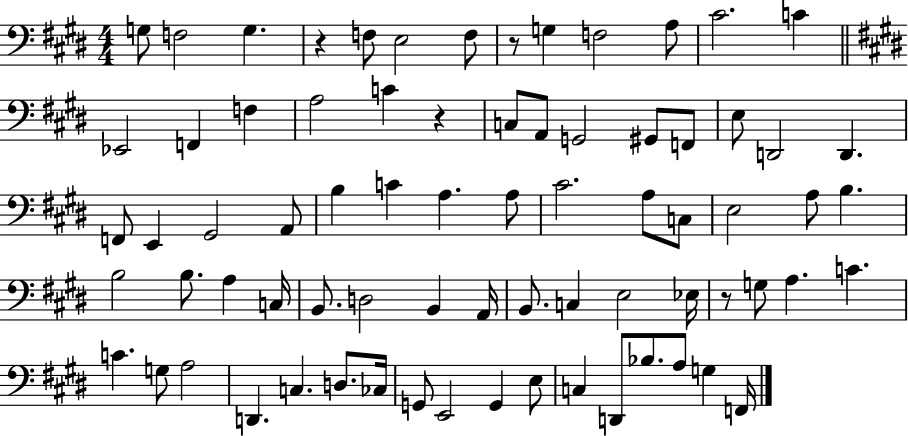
G3/e F3/h G3/q. R/q F3/e E3/h F3/e R/e G3/q F3/h A3/e C#4/h. C4/q Eb2/h F2/q F3/q A3/h C4/q R/q C3/e A2/e G2/h G#2/e F2/e E3/e D2/h D2/q. F2/e E2/q G#2/h A2/e B3/q C4/q A3/q. A3/e C#4/h. A3/e C3/e E3/h A3/e B3/q. B3/h B3/e. A3/q C3/s B2/e. D3/h B2/q A2/s B2/e. C3/q E3/h Eb3/s R/e G3/e A3/q. C4/q. C4/q. G3/e A3/h D2/q. C3/q. D3/e. Cb3/s G2/e E2/h G2/q E3/e C3/q D2/e Bb3/e. A3/e G3/q F2/s